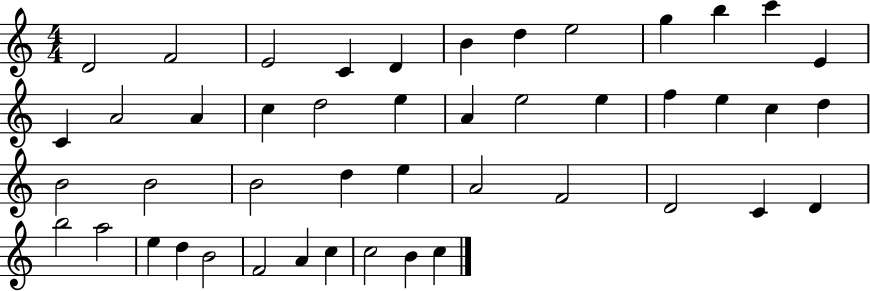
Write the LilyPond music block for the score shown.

{
  \clef treble
  \numericTimeSignature
  \time 4/4
  \key c \major
  d'2 f'2 | e'2 c'4 d'4 | b'4 d''4 e''2 | g''4 b''4 c'''4 e'4 | \break c'4 a'2 a'4 | c''4 d''2 e''4 | a'4 e''2 e''4 | f''4 e''4 c''4 d''4 | \break b'2 b'2 | b'2 d''4 e''4 | a'2 f'2 | d'2 c'4 d'4 | \break b''2 a''2 | e''4 d''4 b'2 | f'2 a'4 c''4 | c''2 b'4 c''4 | \break \bar "|."
}